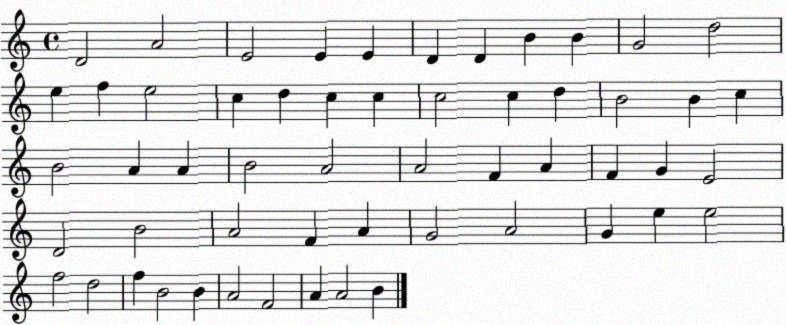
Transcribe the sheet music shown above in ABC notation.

X:1
T:
M:C
L:1/8
K:C
D4 A4 | E4 E2 E2 | D2 D2 B2 B2 | G4 d4 |
e2 f2 e4 | c2 d2 c2 c2 | c4 c2 d2 | B4 B2 c2 |
B4 A2 A2 | B4 A4 | A4 F2 A2 | F2 G2 E4 |
D4 B4 | A4 F2 A2 | G4 A4 | G2 e2 e4 |
f4 d4 | f2 B4 B2 | A4 F4 | A2 A4 B2 |]